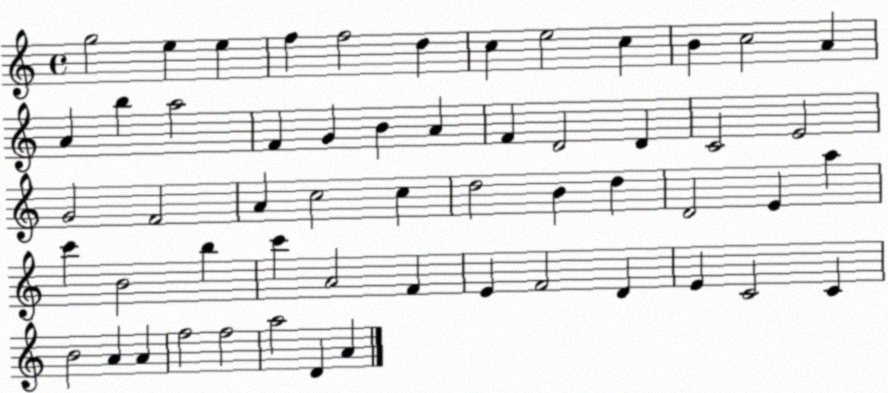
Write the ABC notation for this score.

X:1
T:
M:C
L:1/8
K:C
g4 e2 e2 | f2 f4 d2 | c2 e4 c2 | B2 c4 A2 |
A2 b2 a4 | F2 G2 B2 A2 | F2 D4 D2 | C4 E4 |
G4 F4 | A2 c4 c2 | d4 B2 d2 | D4 E2 a2 |
c'2 B4 b2 | c'2 A4 F2 | E2 F4 D2 | E2 C4 C2 |
B4 A2 A2 | f4 f4 | a4 D2 A2 |]